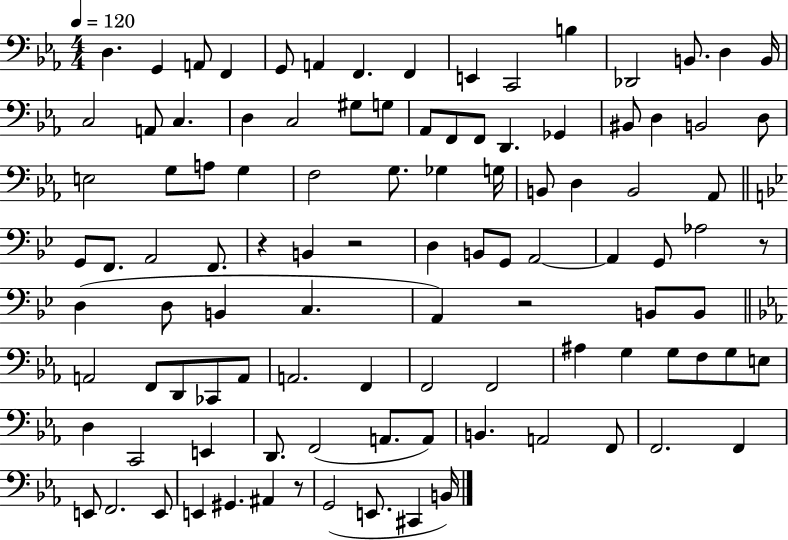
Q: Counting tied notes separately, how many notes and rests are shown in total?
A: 104